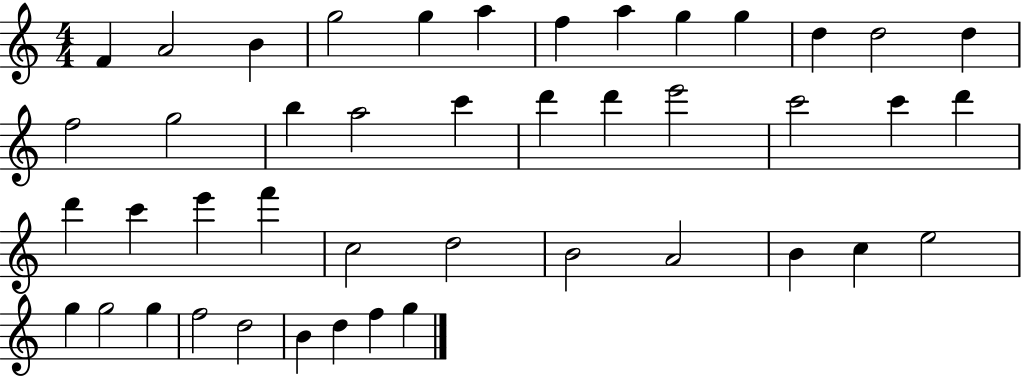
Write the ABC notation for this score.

X:1
T:
M:4/4
L:1/8
K:C
F2 A4 B2 | g4 g2 a2 | f2 a2 g2 g2 | d2 d4 d2 |
f4 g4 | b2 a4 c'2 | d'2 d'2 e'4 | c'4 c'2 d'2 |
d'2 c'2 e'2 f'2 | c4 d4 | B4 A4 | B2 c2 e4 |
g2 g4 g2 | f4 d4 | B2 d2 f2 g2 |]